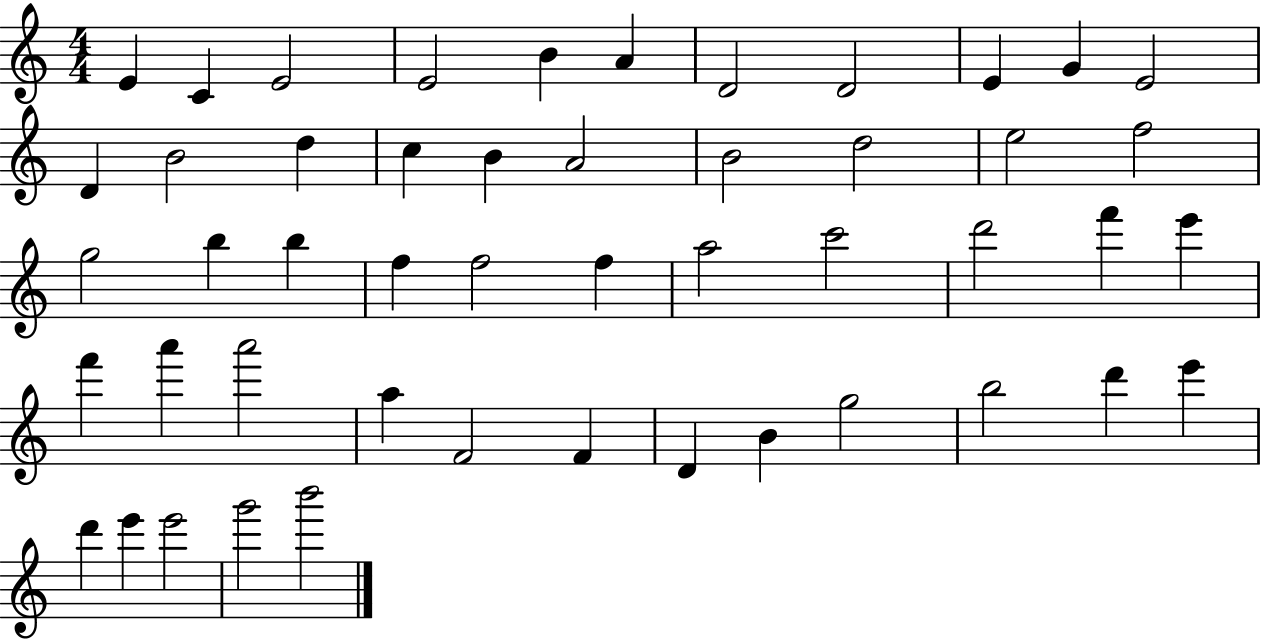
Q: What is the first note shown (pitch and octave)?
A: E4